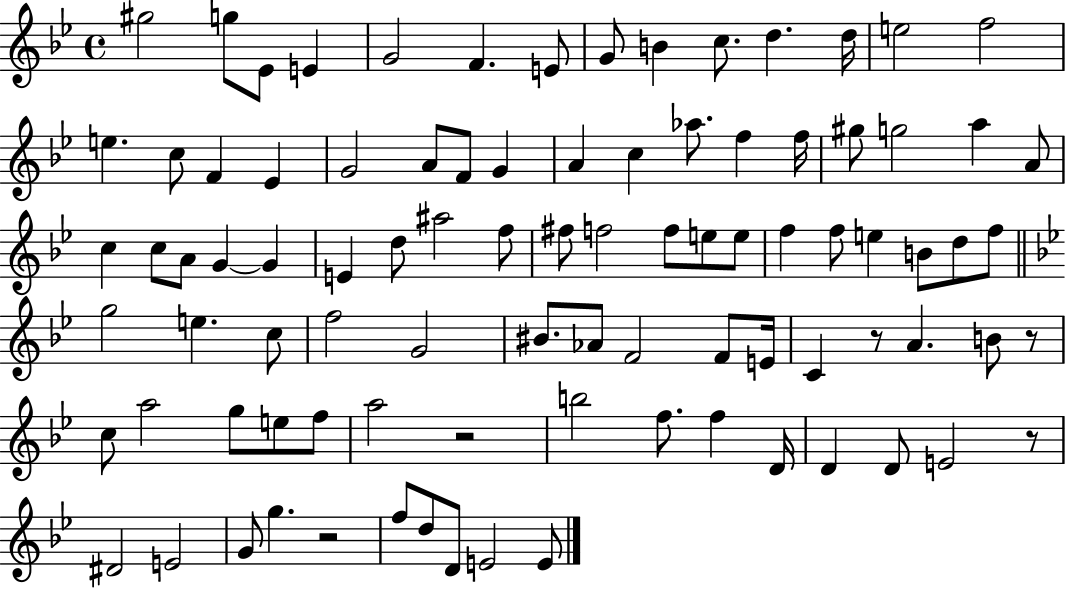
G#5/h G5/e Eb4/e E4/q G4/h F4/q. E4/e G4/e B4/q C5/e. D5/q. D5/s E5/h F5/h E5/q. C5/e F4/q Eb4/q G4/h A4/e F4/e G4/q A4/q C5/q Ab5/e. F5/q F5/s G#5/e G5/h A5/q A4/e C5/q C5/e A4/e G4/q G4/q E4/q D5/e A#5/h F5/e F#5/e F5/h F5/e E5/e E5/e F5/q F5/e E5/q B4/e D5/e F5/e G5/h E5/q. C5/e F5/h G4/h B#4/e. Ab4/e F4/h F4/e E4/s C4/q R/e A4/q. B4/e R/e C5/e A5/h G5/e E5/e F5/e A5/h R/h B5/h F5/e. F5/q D4/s D4/q D4/e E4/h R/e D#4/h E4/h G4/e G5/q. R/h F5/e D5/e D4/e E4/h E4/e